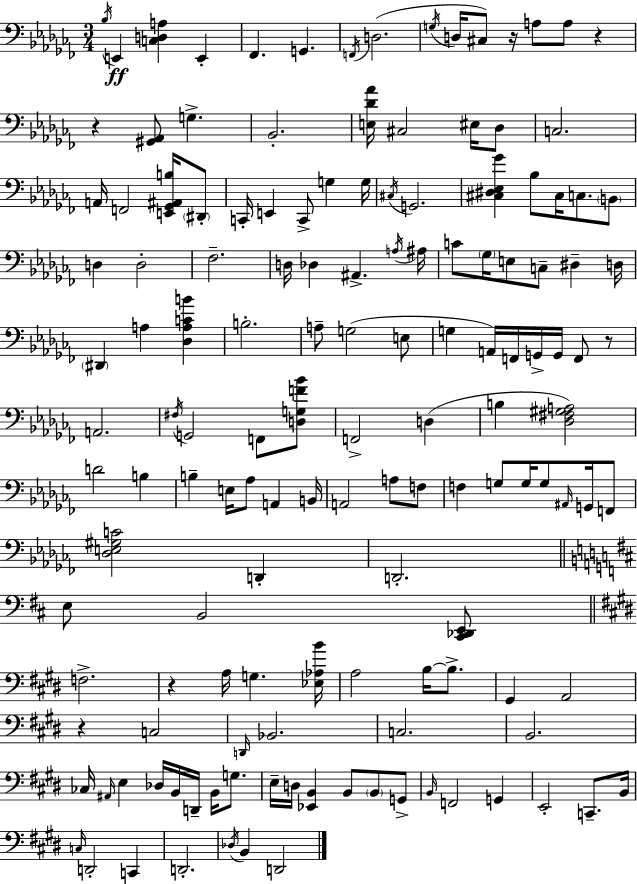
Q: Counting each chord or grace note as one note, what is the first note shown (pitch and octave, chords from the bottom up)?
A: Bb3